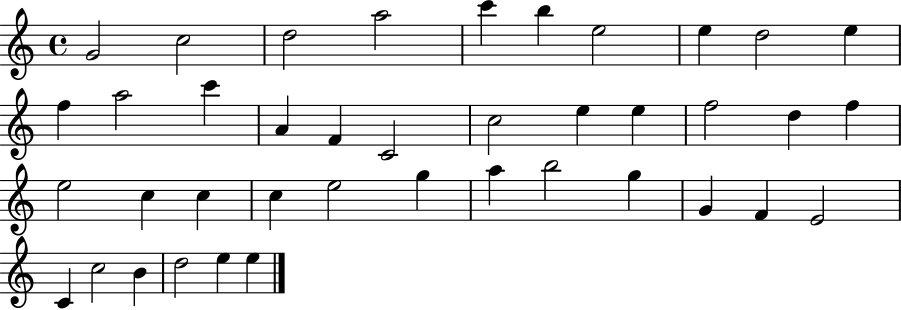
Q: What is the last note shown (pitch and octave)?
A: E5